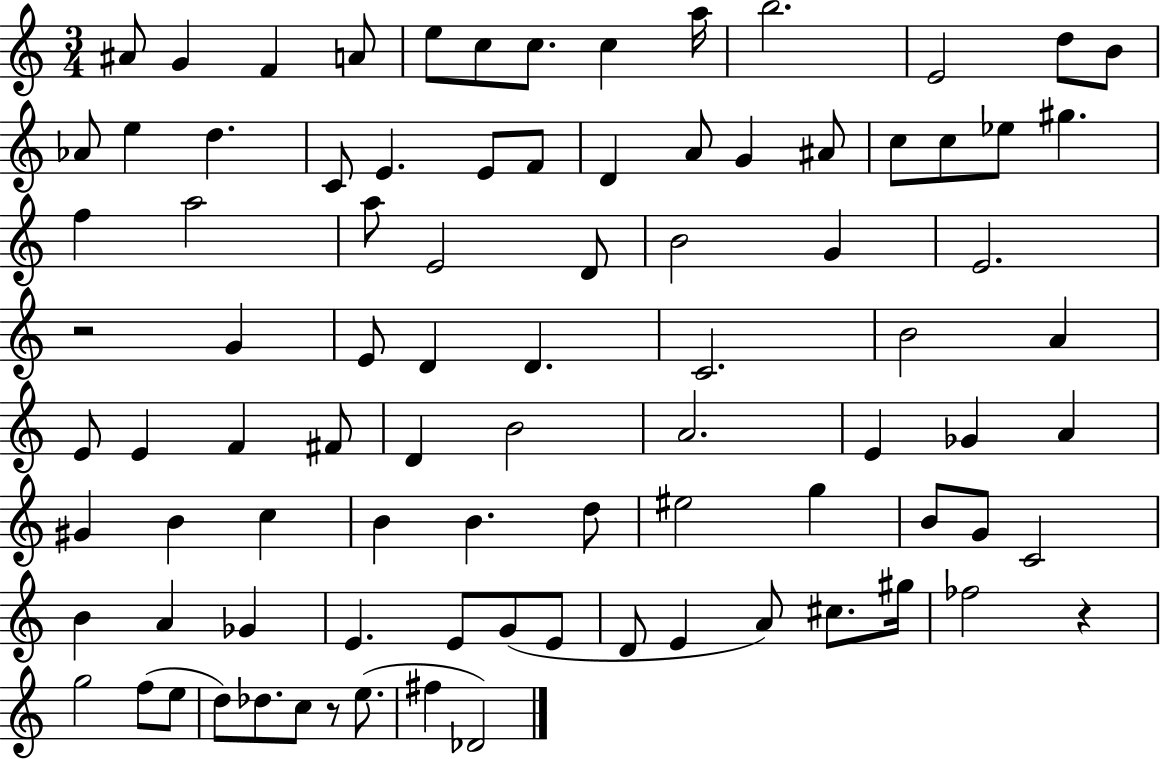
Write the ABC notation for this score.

X:1
T:
M:3/4
L:1/8
K:C
^A G2 F2 =A | e c c3/2 c2 a/2 | b6 | E4 d B |
_A e2 d3 | C E3 E F | D2 A G2 ^A | c c _e ^g3 |
f2 a4 | a E4 D | B4 G2 | E6 |
z4 G2 | E D2 D3 | C6 | B4 A2 |
E E2 F2 ^F | D2 B4 | A6 | E2 _G2 A2 |
^G2 B2 c2 | B2 B3 d | ^e4 g2 | B G C4 |
B2 A2 _G2 | E3 E (G E | D E2 A) ^c3/2 ^g/2 | _f4 z2 |
g4 (f e | d) _d3/2 c z (e3/2 | ^f2 _D4) |]